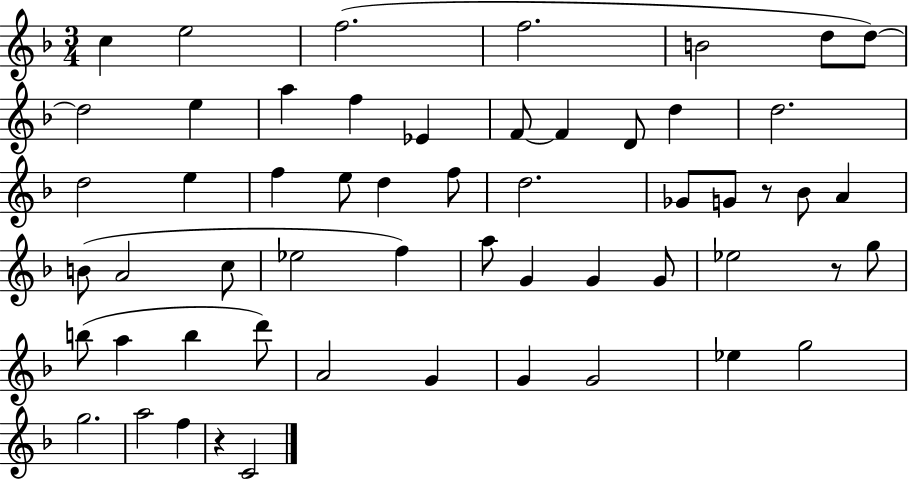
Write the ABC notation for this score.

X:1
T:
M:3/4
L:1/8
K:F
c2 e4 | (f6 | f6 | =B4 d d-) |
d4 e2 | a2 f2 _E2 | F- F2 D d2 | d6 |
d4 e2 | f2 e d2 f | d6 | _G =G z B A2 |
(=B A4 c | _e4 f2) | a G2 G2 G | _e4 z g |
(=b a2 =b2 d') | A4 G2 | G2 G4 | _e2 g4 |
g6 | a4 f2 | z2 C4 |]